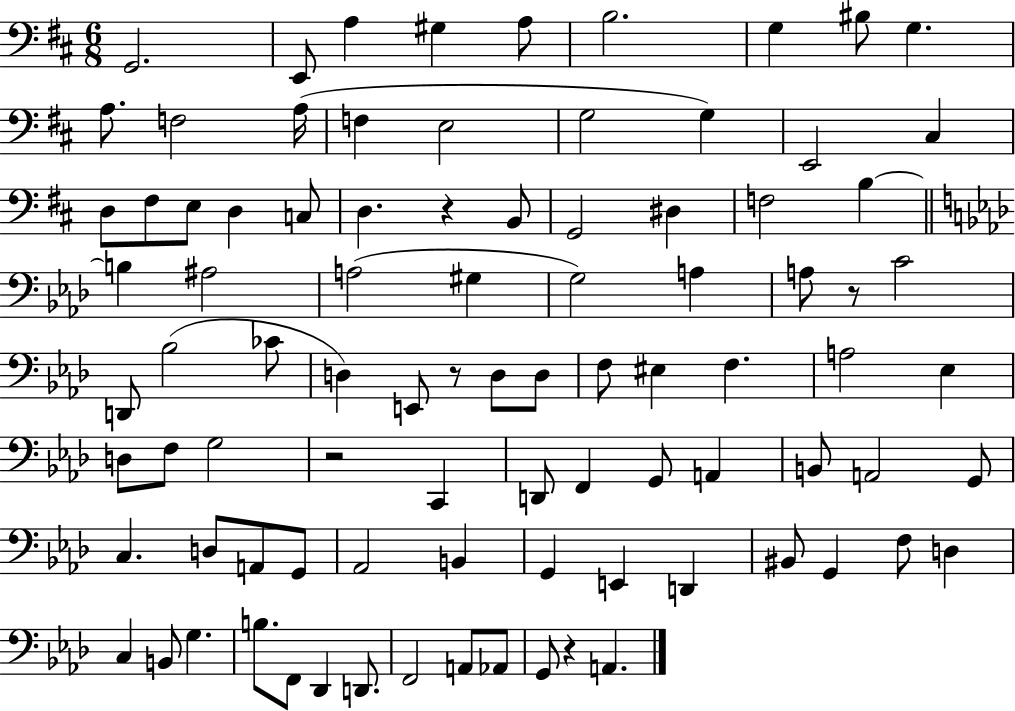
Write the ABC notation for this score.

X:1
T:
M:6/8
L:1/8
K:D clef=bass
G,,6 | E,, A,2 ^G,2 A, | B,6 | G,2 ^B, G,3 |
A,3/2 =F,4 (A,/2 | =F,2 E,4 | G,4 G,2) | E,,4 C,2 |
D, F, E, D,2 =C, | D,3 z2 B,, | G,,4 ^D,2 | =F,4 B,2- ||
K:Ab clef=bass
=B,2 ^A,4 | (=A,4 ^G,2 | G,4) =A,2 | =A, z C4 |
=D,, (B,4 _C | =D,2) =E,, z =D, =D, | F, ^E,2 F,3 | =A,4 E,2 |
=D, F, G,4 | z4 C,,2 | =D,, F,,2 G,, =A,,2 | =B,, =A,,4 G,, |
C,3 =D, =A,, G,, | A,,4 =B,,2 | G,,2 =E,,2 =D,,2 | ^B,, G,,2 F, =D,2 |
C,2 =B,, G,3 | =B,3/2 F,, D,,2 =D,,3/2 | F,,4 =A,, _A,, | G,, z2 =A,,3 |]